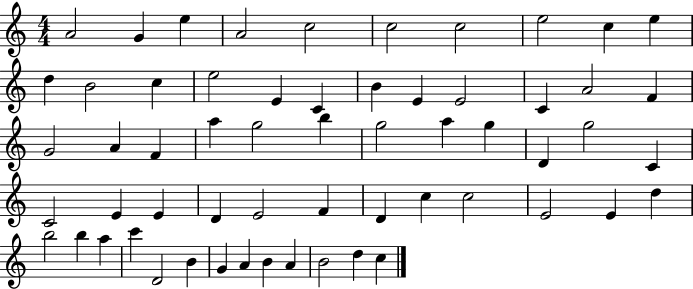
A4/h G4/q E5/q A4/h C5/h C5/h C5/h E5/h C5/q E5/q D5/q B4/h C5/q E5/h E4/q C4/q B4/q E4/q E4/h C4/q A4/h F4/q G4/h A4/q F4/q A5/q G5/h B5/q G5/h A5/q G5/q D4/q G5/h C4/q C4/h E4/q E4/q D4/q E4/h F4/q D4/q C5/q C5/h E4/h E4/q D5/q B5/h B5/q A5/q C6/q D4/h B4/q G4/q A4/q B4/q A4/q B4/h D5/q C5/q